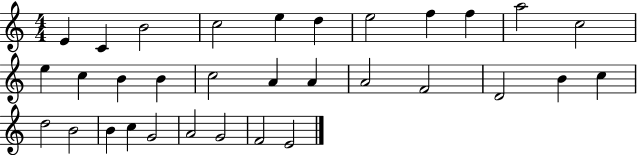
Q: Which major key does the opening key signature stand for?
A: C major